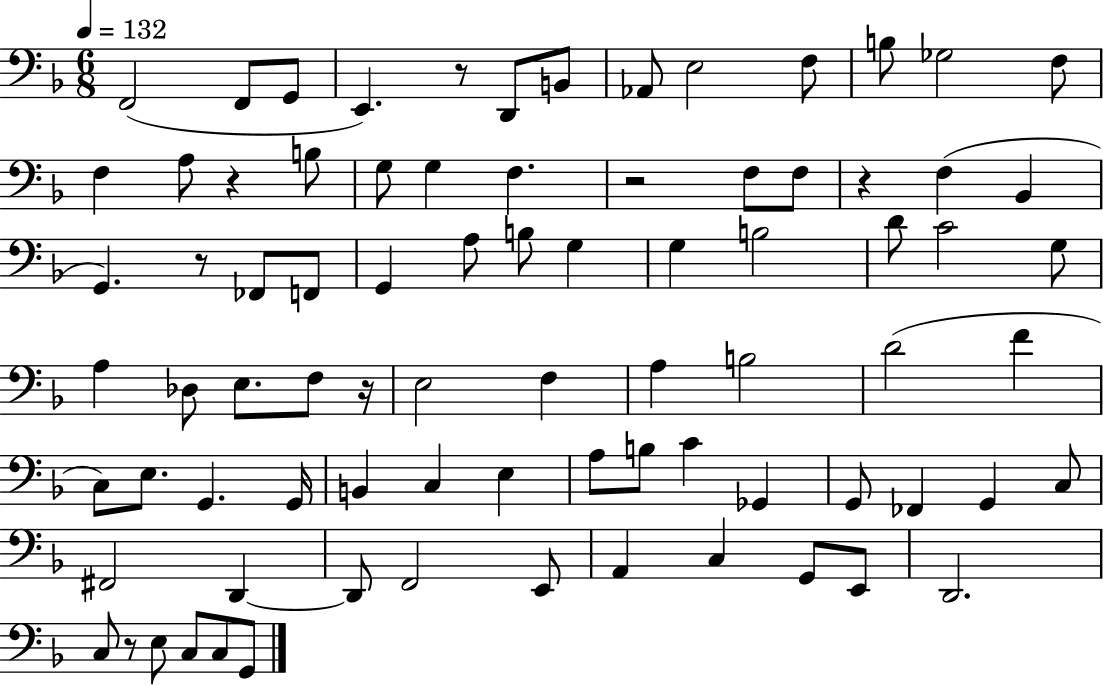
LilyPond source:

{
  \clef bass
  \numericTimeSignature
  \time 6/8
  \key f \major
  \tempo 4 = 132
  f,2( f,8 g,8 | e,4.) r8 d,8 b,8 | aes,8 e2 f8 | b8 ges2 f8 | \break f4 a8 r4 b8 | g8 g4 f4. | r2 f8 f8 | r4 f4( bes,4 | \break g,4.) r8 fes,8 f,8 | g,4 a8 b8 g4 | g4 b2 | d'8 c'2 g8 | \break a4 des8 e8. f8 r16 | e2 f4 | a4 b2 | d'2( f'4 | \break c8) e8. g,4. g,16 | b,4 c4 e4 | a8 b8 c'4 ges,4 | g,8 fes,4 g,4 c8 | \break fis,2 d,4~ | d,8 f,2 e,8 | a,4 c4 g,8 e,8 | d,2. | \break c8 r8 e8 c8 c8 g,8 | \bar "|."
}